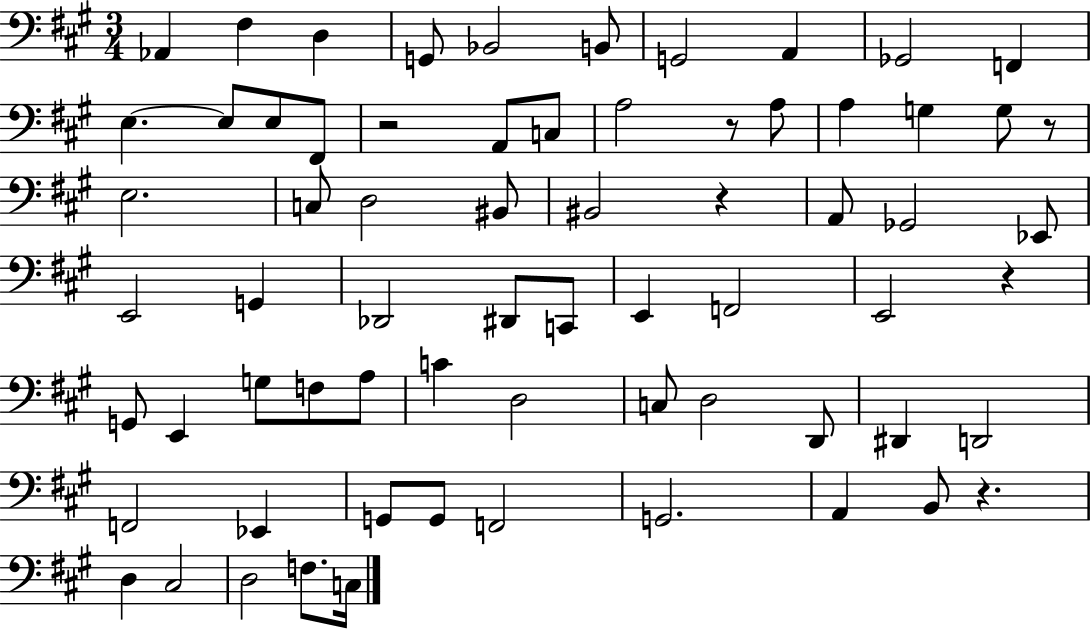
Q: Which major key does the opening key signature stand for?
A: A major